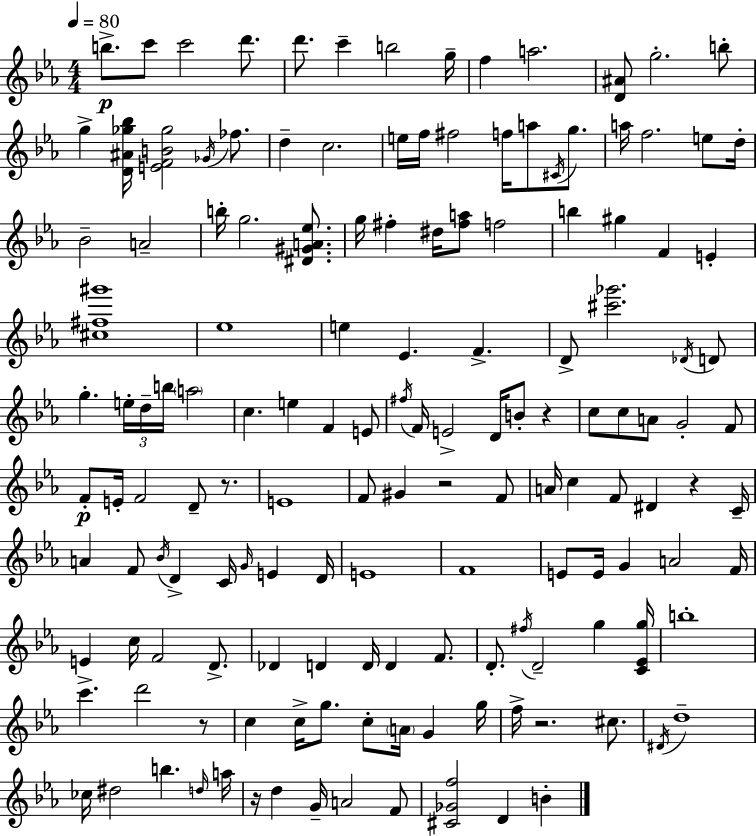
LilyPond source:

{
  \clef treble
  \numericTimeSignature
  \time 4/4
  \key c \minor
  \tempo 4 = 80
  b''8.->\p c'''8 c'''2 d'''8. | d'''8. c'''4-- b''2 g''16-- | f''4 a''2. | <d' ais'>8 g''2.-. b''8-. | \break g''4-> <d' ais' ges'' bes''>16 <e' f' b' ges''>2 \acciaccatura { ges'16 } fes''8. | d''4-- c''2. | e''16 f''16 fis''2 f''16 a''8 \acciaccatura { cis'16 } g''8. | a''16 f''2. e''8 d''16-. | \break bes'2-- a'2-- | b''16-. g''2. <dis' gis' a' ees''>8. | g''16 fis''4-. dis''16 <fis'' a''>8 f''2 | b''4 gis''4 f'4 e'4-. | \break <cis'' fis'' gis'''>1 | ees''1 | e''4 ees'4. f'4.-> | d'8-> <cis''' ges'''>2. \acciaccatura { des'16 } d'8 | \break g''4.-. \tuplet 3/2 { e''16-. d''16-- b''16 } \parenthesize a''2 | c''4. e''4 f'4 e'8 | \acciaccatura { fis''16 } f'16 e'2-> d'16 b'8-. r4 | c''8 c''8 a'8 g'2-. f'8 | \break f'8-.\p e'16-. f'2 d'8-- r8. | e'1 | f'8 gis'4 r2 f'8 | a'16 c''4 f'8 dis'4 r4 c'16-- | \break a'4 f'8 \acciaccatura { bes'16 } d'4-> c'16 \grace { g'16 } e'4 d'16 | e'1 | f'1 | e'8 e'16 g'4 a'2 f'16 | \break e'4-> c''16 f'2 d'8.-> | des'4 d'4 d'16 d'4 f'8. | d'8.-. \acciaccatura { fis''16 } d'2-- g''4 <c' ees' g''>16 | b''1-. | \break c'''4. d'''2 r8 | c''4 c''16-> g''8. c''8-. \parenthesize a'16 g'4 g''16 | f''16-> r2. cis''8. | \acciaccatura { dis'16 } d''1-- | \break ces''16 dis''2 b''4. \grace { d''16 } a''16 | r16 d''4 g'16-- a'2 f'8 | <cis' ges' f''>2 d'4 b'4-. | \bar "|."
}